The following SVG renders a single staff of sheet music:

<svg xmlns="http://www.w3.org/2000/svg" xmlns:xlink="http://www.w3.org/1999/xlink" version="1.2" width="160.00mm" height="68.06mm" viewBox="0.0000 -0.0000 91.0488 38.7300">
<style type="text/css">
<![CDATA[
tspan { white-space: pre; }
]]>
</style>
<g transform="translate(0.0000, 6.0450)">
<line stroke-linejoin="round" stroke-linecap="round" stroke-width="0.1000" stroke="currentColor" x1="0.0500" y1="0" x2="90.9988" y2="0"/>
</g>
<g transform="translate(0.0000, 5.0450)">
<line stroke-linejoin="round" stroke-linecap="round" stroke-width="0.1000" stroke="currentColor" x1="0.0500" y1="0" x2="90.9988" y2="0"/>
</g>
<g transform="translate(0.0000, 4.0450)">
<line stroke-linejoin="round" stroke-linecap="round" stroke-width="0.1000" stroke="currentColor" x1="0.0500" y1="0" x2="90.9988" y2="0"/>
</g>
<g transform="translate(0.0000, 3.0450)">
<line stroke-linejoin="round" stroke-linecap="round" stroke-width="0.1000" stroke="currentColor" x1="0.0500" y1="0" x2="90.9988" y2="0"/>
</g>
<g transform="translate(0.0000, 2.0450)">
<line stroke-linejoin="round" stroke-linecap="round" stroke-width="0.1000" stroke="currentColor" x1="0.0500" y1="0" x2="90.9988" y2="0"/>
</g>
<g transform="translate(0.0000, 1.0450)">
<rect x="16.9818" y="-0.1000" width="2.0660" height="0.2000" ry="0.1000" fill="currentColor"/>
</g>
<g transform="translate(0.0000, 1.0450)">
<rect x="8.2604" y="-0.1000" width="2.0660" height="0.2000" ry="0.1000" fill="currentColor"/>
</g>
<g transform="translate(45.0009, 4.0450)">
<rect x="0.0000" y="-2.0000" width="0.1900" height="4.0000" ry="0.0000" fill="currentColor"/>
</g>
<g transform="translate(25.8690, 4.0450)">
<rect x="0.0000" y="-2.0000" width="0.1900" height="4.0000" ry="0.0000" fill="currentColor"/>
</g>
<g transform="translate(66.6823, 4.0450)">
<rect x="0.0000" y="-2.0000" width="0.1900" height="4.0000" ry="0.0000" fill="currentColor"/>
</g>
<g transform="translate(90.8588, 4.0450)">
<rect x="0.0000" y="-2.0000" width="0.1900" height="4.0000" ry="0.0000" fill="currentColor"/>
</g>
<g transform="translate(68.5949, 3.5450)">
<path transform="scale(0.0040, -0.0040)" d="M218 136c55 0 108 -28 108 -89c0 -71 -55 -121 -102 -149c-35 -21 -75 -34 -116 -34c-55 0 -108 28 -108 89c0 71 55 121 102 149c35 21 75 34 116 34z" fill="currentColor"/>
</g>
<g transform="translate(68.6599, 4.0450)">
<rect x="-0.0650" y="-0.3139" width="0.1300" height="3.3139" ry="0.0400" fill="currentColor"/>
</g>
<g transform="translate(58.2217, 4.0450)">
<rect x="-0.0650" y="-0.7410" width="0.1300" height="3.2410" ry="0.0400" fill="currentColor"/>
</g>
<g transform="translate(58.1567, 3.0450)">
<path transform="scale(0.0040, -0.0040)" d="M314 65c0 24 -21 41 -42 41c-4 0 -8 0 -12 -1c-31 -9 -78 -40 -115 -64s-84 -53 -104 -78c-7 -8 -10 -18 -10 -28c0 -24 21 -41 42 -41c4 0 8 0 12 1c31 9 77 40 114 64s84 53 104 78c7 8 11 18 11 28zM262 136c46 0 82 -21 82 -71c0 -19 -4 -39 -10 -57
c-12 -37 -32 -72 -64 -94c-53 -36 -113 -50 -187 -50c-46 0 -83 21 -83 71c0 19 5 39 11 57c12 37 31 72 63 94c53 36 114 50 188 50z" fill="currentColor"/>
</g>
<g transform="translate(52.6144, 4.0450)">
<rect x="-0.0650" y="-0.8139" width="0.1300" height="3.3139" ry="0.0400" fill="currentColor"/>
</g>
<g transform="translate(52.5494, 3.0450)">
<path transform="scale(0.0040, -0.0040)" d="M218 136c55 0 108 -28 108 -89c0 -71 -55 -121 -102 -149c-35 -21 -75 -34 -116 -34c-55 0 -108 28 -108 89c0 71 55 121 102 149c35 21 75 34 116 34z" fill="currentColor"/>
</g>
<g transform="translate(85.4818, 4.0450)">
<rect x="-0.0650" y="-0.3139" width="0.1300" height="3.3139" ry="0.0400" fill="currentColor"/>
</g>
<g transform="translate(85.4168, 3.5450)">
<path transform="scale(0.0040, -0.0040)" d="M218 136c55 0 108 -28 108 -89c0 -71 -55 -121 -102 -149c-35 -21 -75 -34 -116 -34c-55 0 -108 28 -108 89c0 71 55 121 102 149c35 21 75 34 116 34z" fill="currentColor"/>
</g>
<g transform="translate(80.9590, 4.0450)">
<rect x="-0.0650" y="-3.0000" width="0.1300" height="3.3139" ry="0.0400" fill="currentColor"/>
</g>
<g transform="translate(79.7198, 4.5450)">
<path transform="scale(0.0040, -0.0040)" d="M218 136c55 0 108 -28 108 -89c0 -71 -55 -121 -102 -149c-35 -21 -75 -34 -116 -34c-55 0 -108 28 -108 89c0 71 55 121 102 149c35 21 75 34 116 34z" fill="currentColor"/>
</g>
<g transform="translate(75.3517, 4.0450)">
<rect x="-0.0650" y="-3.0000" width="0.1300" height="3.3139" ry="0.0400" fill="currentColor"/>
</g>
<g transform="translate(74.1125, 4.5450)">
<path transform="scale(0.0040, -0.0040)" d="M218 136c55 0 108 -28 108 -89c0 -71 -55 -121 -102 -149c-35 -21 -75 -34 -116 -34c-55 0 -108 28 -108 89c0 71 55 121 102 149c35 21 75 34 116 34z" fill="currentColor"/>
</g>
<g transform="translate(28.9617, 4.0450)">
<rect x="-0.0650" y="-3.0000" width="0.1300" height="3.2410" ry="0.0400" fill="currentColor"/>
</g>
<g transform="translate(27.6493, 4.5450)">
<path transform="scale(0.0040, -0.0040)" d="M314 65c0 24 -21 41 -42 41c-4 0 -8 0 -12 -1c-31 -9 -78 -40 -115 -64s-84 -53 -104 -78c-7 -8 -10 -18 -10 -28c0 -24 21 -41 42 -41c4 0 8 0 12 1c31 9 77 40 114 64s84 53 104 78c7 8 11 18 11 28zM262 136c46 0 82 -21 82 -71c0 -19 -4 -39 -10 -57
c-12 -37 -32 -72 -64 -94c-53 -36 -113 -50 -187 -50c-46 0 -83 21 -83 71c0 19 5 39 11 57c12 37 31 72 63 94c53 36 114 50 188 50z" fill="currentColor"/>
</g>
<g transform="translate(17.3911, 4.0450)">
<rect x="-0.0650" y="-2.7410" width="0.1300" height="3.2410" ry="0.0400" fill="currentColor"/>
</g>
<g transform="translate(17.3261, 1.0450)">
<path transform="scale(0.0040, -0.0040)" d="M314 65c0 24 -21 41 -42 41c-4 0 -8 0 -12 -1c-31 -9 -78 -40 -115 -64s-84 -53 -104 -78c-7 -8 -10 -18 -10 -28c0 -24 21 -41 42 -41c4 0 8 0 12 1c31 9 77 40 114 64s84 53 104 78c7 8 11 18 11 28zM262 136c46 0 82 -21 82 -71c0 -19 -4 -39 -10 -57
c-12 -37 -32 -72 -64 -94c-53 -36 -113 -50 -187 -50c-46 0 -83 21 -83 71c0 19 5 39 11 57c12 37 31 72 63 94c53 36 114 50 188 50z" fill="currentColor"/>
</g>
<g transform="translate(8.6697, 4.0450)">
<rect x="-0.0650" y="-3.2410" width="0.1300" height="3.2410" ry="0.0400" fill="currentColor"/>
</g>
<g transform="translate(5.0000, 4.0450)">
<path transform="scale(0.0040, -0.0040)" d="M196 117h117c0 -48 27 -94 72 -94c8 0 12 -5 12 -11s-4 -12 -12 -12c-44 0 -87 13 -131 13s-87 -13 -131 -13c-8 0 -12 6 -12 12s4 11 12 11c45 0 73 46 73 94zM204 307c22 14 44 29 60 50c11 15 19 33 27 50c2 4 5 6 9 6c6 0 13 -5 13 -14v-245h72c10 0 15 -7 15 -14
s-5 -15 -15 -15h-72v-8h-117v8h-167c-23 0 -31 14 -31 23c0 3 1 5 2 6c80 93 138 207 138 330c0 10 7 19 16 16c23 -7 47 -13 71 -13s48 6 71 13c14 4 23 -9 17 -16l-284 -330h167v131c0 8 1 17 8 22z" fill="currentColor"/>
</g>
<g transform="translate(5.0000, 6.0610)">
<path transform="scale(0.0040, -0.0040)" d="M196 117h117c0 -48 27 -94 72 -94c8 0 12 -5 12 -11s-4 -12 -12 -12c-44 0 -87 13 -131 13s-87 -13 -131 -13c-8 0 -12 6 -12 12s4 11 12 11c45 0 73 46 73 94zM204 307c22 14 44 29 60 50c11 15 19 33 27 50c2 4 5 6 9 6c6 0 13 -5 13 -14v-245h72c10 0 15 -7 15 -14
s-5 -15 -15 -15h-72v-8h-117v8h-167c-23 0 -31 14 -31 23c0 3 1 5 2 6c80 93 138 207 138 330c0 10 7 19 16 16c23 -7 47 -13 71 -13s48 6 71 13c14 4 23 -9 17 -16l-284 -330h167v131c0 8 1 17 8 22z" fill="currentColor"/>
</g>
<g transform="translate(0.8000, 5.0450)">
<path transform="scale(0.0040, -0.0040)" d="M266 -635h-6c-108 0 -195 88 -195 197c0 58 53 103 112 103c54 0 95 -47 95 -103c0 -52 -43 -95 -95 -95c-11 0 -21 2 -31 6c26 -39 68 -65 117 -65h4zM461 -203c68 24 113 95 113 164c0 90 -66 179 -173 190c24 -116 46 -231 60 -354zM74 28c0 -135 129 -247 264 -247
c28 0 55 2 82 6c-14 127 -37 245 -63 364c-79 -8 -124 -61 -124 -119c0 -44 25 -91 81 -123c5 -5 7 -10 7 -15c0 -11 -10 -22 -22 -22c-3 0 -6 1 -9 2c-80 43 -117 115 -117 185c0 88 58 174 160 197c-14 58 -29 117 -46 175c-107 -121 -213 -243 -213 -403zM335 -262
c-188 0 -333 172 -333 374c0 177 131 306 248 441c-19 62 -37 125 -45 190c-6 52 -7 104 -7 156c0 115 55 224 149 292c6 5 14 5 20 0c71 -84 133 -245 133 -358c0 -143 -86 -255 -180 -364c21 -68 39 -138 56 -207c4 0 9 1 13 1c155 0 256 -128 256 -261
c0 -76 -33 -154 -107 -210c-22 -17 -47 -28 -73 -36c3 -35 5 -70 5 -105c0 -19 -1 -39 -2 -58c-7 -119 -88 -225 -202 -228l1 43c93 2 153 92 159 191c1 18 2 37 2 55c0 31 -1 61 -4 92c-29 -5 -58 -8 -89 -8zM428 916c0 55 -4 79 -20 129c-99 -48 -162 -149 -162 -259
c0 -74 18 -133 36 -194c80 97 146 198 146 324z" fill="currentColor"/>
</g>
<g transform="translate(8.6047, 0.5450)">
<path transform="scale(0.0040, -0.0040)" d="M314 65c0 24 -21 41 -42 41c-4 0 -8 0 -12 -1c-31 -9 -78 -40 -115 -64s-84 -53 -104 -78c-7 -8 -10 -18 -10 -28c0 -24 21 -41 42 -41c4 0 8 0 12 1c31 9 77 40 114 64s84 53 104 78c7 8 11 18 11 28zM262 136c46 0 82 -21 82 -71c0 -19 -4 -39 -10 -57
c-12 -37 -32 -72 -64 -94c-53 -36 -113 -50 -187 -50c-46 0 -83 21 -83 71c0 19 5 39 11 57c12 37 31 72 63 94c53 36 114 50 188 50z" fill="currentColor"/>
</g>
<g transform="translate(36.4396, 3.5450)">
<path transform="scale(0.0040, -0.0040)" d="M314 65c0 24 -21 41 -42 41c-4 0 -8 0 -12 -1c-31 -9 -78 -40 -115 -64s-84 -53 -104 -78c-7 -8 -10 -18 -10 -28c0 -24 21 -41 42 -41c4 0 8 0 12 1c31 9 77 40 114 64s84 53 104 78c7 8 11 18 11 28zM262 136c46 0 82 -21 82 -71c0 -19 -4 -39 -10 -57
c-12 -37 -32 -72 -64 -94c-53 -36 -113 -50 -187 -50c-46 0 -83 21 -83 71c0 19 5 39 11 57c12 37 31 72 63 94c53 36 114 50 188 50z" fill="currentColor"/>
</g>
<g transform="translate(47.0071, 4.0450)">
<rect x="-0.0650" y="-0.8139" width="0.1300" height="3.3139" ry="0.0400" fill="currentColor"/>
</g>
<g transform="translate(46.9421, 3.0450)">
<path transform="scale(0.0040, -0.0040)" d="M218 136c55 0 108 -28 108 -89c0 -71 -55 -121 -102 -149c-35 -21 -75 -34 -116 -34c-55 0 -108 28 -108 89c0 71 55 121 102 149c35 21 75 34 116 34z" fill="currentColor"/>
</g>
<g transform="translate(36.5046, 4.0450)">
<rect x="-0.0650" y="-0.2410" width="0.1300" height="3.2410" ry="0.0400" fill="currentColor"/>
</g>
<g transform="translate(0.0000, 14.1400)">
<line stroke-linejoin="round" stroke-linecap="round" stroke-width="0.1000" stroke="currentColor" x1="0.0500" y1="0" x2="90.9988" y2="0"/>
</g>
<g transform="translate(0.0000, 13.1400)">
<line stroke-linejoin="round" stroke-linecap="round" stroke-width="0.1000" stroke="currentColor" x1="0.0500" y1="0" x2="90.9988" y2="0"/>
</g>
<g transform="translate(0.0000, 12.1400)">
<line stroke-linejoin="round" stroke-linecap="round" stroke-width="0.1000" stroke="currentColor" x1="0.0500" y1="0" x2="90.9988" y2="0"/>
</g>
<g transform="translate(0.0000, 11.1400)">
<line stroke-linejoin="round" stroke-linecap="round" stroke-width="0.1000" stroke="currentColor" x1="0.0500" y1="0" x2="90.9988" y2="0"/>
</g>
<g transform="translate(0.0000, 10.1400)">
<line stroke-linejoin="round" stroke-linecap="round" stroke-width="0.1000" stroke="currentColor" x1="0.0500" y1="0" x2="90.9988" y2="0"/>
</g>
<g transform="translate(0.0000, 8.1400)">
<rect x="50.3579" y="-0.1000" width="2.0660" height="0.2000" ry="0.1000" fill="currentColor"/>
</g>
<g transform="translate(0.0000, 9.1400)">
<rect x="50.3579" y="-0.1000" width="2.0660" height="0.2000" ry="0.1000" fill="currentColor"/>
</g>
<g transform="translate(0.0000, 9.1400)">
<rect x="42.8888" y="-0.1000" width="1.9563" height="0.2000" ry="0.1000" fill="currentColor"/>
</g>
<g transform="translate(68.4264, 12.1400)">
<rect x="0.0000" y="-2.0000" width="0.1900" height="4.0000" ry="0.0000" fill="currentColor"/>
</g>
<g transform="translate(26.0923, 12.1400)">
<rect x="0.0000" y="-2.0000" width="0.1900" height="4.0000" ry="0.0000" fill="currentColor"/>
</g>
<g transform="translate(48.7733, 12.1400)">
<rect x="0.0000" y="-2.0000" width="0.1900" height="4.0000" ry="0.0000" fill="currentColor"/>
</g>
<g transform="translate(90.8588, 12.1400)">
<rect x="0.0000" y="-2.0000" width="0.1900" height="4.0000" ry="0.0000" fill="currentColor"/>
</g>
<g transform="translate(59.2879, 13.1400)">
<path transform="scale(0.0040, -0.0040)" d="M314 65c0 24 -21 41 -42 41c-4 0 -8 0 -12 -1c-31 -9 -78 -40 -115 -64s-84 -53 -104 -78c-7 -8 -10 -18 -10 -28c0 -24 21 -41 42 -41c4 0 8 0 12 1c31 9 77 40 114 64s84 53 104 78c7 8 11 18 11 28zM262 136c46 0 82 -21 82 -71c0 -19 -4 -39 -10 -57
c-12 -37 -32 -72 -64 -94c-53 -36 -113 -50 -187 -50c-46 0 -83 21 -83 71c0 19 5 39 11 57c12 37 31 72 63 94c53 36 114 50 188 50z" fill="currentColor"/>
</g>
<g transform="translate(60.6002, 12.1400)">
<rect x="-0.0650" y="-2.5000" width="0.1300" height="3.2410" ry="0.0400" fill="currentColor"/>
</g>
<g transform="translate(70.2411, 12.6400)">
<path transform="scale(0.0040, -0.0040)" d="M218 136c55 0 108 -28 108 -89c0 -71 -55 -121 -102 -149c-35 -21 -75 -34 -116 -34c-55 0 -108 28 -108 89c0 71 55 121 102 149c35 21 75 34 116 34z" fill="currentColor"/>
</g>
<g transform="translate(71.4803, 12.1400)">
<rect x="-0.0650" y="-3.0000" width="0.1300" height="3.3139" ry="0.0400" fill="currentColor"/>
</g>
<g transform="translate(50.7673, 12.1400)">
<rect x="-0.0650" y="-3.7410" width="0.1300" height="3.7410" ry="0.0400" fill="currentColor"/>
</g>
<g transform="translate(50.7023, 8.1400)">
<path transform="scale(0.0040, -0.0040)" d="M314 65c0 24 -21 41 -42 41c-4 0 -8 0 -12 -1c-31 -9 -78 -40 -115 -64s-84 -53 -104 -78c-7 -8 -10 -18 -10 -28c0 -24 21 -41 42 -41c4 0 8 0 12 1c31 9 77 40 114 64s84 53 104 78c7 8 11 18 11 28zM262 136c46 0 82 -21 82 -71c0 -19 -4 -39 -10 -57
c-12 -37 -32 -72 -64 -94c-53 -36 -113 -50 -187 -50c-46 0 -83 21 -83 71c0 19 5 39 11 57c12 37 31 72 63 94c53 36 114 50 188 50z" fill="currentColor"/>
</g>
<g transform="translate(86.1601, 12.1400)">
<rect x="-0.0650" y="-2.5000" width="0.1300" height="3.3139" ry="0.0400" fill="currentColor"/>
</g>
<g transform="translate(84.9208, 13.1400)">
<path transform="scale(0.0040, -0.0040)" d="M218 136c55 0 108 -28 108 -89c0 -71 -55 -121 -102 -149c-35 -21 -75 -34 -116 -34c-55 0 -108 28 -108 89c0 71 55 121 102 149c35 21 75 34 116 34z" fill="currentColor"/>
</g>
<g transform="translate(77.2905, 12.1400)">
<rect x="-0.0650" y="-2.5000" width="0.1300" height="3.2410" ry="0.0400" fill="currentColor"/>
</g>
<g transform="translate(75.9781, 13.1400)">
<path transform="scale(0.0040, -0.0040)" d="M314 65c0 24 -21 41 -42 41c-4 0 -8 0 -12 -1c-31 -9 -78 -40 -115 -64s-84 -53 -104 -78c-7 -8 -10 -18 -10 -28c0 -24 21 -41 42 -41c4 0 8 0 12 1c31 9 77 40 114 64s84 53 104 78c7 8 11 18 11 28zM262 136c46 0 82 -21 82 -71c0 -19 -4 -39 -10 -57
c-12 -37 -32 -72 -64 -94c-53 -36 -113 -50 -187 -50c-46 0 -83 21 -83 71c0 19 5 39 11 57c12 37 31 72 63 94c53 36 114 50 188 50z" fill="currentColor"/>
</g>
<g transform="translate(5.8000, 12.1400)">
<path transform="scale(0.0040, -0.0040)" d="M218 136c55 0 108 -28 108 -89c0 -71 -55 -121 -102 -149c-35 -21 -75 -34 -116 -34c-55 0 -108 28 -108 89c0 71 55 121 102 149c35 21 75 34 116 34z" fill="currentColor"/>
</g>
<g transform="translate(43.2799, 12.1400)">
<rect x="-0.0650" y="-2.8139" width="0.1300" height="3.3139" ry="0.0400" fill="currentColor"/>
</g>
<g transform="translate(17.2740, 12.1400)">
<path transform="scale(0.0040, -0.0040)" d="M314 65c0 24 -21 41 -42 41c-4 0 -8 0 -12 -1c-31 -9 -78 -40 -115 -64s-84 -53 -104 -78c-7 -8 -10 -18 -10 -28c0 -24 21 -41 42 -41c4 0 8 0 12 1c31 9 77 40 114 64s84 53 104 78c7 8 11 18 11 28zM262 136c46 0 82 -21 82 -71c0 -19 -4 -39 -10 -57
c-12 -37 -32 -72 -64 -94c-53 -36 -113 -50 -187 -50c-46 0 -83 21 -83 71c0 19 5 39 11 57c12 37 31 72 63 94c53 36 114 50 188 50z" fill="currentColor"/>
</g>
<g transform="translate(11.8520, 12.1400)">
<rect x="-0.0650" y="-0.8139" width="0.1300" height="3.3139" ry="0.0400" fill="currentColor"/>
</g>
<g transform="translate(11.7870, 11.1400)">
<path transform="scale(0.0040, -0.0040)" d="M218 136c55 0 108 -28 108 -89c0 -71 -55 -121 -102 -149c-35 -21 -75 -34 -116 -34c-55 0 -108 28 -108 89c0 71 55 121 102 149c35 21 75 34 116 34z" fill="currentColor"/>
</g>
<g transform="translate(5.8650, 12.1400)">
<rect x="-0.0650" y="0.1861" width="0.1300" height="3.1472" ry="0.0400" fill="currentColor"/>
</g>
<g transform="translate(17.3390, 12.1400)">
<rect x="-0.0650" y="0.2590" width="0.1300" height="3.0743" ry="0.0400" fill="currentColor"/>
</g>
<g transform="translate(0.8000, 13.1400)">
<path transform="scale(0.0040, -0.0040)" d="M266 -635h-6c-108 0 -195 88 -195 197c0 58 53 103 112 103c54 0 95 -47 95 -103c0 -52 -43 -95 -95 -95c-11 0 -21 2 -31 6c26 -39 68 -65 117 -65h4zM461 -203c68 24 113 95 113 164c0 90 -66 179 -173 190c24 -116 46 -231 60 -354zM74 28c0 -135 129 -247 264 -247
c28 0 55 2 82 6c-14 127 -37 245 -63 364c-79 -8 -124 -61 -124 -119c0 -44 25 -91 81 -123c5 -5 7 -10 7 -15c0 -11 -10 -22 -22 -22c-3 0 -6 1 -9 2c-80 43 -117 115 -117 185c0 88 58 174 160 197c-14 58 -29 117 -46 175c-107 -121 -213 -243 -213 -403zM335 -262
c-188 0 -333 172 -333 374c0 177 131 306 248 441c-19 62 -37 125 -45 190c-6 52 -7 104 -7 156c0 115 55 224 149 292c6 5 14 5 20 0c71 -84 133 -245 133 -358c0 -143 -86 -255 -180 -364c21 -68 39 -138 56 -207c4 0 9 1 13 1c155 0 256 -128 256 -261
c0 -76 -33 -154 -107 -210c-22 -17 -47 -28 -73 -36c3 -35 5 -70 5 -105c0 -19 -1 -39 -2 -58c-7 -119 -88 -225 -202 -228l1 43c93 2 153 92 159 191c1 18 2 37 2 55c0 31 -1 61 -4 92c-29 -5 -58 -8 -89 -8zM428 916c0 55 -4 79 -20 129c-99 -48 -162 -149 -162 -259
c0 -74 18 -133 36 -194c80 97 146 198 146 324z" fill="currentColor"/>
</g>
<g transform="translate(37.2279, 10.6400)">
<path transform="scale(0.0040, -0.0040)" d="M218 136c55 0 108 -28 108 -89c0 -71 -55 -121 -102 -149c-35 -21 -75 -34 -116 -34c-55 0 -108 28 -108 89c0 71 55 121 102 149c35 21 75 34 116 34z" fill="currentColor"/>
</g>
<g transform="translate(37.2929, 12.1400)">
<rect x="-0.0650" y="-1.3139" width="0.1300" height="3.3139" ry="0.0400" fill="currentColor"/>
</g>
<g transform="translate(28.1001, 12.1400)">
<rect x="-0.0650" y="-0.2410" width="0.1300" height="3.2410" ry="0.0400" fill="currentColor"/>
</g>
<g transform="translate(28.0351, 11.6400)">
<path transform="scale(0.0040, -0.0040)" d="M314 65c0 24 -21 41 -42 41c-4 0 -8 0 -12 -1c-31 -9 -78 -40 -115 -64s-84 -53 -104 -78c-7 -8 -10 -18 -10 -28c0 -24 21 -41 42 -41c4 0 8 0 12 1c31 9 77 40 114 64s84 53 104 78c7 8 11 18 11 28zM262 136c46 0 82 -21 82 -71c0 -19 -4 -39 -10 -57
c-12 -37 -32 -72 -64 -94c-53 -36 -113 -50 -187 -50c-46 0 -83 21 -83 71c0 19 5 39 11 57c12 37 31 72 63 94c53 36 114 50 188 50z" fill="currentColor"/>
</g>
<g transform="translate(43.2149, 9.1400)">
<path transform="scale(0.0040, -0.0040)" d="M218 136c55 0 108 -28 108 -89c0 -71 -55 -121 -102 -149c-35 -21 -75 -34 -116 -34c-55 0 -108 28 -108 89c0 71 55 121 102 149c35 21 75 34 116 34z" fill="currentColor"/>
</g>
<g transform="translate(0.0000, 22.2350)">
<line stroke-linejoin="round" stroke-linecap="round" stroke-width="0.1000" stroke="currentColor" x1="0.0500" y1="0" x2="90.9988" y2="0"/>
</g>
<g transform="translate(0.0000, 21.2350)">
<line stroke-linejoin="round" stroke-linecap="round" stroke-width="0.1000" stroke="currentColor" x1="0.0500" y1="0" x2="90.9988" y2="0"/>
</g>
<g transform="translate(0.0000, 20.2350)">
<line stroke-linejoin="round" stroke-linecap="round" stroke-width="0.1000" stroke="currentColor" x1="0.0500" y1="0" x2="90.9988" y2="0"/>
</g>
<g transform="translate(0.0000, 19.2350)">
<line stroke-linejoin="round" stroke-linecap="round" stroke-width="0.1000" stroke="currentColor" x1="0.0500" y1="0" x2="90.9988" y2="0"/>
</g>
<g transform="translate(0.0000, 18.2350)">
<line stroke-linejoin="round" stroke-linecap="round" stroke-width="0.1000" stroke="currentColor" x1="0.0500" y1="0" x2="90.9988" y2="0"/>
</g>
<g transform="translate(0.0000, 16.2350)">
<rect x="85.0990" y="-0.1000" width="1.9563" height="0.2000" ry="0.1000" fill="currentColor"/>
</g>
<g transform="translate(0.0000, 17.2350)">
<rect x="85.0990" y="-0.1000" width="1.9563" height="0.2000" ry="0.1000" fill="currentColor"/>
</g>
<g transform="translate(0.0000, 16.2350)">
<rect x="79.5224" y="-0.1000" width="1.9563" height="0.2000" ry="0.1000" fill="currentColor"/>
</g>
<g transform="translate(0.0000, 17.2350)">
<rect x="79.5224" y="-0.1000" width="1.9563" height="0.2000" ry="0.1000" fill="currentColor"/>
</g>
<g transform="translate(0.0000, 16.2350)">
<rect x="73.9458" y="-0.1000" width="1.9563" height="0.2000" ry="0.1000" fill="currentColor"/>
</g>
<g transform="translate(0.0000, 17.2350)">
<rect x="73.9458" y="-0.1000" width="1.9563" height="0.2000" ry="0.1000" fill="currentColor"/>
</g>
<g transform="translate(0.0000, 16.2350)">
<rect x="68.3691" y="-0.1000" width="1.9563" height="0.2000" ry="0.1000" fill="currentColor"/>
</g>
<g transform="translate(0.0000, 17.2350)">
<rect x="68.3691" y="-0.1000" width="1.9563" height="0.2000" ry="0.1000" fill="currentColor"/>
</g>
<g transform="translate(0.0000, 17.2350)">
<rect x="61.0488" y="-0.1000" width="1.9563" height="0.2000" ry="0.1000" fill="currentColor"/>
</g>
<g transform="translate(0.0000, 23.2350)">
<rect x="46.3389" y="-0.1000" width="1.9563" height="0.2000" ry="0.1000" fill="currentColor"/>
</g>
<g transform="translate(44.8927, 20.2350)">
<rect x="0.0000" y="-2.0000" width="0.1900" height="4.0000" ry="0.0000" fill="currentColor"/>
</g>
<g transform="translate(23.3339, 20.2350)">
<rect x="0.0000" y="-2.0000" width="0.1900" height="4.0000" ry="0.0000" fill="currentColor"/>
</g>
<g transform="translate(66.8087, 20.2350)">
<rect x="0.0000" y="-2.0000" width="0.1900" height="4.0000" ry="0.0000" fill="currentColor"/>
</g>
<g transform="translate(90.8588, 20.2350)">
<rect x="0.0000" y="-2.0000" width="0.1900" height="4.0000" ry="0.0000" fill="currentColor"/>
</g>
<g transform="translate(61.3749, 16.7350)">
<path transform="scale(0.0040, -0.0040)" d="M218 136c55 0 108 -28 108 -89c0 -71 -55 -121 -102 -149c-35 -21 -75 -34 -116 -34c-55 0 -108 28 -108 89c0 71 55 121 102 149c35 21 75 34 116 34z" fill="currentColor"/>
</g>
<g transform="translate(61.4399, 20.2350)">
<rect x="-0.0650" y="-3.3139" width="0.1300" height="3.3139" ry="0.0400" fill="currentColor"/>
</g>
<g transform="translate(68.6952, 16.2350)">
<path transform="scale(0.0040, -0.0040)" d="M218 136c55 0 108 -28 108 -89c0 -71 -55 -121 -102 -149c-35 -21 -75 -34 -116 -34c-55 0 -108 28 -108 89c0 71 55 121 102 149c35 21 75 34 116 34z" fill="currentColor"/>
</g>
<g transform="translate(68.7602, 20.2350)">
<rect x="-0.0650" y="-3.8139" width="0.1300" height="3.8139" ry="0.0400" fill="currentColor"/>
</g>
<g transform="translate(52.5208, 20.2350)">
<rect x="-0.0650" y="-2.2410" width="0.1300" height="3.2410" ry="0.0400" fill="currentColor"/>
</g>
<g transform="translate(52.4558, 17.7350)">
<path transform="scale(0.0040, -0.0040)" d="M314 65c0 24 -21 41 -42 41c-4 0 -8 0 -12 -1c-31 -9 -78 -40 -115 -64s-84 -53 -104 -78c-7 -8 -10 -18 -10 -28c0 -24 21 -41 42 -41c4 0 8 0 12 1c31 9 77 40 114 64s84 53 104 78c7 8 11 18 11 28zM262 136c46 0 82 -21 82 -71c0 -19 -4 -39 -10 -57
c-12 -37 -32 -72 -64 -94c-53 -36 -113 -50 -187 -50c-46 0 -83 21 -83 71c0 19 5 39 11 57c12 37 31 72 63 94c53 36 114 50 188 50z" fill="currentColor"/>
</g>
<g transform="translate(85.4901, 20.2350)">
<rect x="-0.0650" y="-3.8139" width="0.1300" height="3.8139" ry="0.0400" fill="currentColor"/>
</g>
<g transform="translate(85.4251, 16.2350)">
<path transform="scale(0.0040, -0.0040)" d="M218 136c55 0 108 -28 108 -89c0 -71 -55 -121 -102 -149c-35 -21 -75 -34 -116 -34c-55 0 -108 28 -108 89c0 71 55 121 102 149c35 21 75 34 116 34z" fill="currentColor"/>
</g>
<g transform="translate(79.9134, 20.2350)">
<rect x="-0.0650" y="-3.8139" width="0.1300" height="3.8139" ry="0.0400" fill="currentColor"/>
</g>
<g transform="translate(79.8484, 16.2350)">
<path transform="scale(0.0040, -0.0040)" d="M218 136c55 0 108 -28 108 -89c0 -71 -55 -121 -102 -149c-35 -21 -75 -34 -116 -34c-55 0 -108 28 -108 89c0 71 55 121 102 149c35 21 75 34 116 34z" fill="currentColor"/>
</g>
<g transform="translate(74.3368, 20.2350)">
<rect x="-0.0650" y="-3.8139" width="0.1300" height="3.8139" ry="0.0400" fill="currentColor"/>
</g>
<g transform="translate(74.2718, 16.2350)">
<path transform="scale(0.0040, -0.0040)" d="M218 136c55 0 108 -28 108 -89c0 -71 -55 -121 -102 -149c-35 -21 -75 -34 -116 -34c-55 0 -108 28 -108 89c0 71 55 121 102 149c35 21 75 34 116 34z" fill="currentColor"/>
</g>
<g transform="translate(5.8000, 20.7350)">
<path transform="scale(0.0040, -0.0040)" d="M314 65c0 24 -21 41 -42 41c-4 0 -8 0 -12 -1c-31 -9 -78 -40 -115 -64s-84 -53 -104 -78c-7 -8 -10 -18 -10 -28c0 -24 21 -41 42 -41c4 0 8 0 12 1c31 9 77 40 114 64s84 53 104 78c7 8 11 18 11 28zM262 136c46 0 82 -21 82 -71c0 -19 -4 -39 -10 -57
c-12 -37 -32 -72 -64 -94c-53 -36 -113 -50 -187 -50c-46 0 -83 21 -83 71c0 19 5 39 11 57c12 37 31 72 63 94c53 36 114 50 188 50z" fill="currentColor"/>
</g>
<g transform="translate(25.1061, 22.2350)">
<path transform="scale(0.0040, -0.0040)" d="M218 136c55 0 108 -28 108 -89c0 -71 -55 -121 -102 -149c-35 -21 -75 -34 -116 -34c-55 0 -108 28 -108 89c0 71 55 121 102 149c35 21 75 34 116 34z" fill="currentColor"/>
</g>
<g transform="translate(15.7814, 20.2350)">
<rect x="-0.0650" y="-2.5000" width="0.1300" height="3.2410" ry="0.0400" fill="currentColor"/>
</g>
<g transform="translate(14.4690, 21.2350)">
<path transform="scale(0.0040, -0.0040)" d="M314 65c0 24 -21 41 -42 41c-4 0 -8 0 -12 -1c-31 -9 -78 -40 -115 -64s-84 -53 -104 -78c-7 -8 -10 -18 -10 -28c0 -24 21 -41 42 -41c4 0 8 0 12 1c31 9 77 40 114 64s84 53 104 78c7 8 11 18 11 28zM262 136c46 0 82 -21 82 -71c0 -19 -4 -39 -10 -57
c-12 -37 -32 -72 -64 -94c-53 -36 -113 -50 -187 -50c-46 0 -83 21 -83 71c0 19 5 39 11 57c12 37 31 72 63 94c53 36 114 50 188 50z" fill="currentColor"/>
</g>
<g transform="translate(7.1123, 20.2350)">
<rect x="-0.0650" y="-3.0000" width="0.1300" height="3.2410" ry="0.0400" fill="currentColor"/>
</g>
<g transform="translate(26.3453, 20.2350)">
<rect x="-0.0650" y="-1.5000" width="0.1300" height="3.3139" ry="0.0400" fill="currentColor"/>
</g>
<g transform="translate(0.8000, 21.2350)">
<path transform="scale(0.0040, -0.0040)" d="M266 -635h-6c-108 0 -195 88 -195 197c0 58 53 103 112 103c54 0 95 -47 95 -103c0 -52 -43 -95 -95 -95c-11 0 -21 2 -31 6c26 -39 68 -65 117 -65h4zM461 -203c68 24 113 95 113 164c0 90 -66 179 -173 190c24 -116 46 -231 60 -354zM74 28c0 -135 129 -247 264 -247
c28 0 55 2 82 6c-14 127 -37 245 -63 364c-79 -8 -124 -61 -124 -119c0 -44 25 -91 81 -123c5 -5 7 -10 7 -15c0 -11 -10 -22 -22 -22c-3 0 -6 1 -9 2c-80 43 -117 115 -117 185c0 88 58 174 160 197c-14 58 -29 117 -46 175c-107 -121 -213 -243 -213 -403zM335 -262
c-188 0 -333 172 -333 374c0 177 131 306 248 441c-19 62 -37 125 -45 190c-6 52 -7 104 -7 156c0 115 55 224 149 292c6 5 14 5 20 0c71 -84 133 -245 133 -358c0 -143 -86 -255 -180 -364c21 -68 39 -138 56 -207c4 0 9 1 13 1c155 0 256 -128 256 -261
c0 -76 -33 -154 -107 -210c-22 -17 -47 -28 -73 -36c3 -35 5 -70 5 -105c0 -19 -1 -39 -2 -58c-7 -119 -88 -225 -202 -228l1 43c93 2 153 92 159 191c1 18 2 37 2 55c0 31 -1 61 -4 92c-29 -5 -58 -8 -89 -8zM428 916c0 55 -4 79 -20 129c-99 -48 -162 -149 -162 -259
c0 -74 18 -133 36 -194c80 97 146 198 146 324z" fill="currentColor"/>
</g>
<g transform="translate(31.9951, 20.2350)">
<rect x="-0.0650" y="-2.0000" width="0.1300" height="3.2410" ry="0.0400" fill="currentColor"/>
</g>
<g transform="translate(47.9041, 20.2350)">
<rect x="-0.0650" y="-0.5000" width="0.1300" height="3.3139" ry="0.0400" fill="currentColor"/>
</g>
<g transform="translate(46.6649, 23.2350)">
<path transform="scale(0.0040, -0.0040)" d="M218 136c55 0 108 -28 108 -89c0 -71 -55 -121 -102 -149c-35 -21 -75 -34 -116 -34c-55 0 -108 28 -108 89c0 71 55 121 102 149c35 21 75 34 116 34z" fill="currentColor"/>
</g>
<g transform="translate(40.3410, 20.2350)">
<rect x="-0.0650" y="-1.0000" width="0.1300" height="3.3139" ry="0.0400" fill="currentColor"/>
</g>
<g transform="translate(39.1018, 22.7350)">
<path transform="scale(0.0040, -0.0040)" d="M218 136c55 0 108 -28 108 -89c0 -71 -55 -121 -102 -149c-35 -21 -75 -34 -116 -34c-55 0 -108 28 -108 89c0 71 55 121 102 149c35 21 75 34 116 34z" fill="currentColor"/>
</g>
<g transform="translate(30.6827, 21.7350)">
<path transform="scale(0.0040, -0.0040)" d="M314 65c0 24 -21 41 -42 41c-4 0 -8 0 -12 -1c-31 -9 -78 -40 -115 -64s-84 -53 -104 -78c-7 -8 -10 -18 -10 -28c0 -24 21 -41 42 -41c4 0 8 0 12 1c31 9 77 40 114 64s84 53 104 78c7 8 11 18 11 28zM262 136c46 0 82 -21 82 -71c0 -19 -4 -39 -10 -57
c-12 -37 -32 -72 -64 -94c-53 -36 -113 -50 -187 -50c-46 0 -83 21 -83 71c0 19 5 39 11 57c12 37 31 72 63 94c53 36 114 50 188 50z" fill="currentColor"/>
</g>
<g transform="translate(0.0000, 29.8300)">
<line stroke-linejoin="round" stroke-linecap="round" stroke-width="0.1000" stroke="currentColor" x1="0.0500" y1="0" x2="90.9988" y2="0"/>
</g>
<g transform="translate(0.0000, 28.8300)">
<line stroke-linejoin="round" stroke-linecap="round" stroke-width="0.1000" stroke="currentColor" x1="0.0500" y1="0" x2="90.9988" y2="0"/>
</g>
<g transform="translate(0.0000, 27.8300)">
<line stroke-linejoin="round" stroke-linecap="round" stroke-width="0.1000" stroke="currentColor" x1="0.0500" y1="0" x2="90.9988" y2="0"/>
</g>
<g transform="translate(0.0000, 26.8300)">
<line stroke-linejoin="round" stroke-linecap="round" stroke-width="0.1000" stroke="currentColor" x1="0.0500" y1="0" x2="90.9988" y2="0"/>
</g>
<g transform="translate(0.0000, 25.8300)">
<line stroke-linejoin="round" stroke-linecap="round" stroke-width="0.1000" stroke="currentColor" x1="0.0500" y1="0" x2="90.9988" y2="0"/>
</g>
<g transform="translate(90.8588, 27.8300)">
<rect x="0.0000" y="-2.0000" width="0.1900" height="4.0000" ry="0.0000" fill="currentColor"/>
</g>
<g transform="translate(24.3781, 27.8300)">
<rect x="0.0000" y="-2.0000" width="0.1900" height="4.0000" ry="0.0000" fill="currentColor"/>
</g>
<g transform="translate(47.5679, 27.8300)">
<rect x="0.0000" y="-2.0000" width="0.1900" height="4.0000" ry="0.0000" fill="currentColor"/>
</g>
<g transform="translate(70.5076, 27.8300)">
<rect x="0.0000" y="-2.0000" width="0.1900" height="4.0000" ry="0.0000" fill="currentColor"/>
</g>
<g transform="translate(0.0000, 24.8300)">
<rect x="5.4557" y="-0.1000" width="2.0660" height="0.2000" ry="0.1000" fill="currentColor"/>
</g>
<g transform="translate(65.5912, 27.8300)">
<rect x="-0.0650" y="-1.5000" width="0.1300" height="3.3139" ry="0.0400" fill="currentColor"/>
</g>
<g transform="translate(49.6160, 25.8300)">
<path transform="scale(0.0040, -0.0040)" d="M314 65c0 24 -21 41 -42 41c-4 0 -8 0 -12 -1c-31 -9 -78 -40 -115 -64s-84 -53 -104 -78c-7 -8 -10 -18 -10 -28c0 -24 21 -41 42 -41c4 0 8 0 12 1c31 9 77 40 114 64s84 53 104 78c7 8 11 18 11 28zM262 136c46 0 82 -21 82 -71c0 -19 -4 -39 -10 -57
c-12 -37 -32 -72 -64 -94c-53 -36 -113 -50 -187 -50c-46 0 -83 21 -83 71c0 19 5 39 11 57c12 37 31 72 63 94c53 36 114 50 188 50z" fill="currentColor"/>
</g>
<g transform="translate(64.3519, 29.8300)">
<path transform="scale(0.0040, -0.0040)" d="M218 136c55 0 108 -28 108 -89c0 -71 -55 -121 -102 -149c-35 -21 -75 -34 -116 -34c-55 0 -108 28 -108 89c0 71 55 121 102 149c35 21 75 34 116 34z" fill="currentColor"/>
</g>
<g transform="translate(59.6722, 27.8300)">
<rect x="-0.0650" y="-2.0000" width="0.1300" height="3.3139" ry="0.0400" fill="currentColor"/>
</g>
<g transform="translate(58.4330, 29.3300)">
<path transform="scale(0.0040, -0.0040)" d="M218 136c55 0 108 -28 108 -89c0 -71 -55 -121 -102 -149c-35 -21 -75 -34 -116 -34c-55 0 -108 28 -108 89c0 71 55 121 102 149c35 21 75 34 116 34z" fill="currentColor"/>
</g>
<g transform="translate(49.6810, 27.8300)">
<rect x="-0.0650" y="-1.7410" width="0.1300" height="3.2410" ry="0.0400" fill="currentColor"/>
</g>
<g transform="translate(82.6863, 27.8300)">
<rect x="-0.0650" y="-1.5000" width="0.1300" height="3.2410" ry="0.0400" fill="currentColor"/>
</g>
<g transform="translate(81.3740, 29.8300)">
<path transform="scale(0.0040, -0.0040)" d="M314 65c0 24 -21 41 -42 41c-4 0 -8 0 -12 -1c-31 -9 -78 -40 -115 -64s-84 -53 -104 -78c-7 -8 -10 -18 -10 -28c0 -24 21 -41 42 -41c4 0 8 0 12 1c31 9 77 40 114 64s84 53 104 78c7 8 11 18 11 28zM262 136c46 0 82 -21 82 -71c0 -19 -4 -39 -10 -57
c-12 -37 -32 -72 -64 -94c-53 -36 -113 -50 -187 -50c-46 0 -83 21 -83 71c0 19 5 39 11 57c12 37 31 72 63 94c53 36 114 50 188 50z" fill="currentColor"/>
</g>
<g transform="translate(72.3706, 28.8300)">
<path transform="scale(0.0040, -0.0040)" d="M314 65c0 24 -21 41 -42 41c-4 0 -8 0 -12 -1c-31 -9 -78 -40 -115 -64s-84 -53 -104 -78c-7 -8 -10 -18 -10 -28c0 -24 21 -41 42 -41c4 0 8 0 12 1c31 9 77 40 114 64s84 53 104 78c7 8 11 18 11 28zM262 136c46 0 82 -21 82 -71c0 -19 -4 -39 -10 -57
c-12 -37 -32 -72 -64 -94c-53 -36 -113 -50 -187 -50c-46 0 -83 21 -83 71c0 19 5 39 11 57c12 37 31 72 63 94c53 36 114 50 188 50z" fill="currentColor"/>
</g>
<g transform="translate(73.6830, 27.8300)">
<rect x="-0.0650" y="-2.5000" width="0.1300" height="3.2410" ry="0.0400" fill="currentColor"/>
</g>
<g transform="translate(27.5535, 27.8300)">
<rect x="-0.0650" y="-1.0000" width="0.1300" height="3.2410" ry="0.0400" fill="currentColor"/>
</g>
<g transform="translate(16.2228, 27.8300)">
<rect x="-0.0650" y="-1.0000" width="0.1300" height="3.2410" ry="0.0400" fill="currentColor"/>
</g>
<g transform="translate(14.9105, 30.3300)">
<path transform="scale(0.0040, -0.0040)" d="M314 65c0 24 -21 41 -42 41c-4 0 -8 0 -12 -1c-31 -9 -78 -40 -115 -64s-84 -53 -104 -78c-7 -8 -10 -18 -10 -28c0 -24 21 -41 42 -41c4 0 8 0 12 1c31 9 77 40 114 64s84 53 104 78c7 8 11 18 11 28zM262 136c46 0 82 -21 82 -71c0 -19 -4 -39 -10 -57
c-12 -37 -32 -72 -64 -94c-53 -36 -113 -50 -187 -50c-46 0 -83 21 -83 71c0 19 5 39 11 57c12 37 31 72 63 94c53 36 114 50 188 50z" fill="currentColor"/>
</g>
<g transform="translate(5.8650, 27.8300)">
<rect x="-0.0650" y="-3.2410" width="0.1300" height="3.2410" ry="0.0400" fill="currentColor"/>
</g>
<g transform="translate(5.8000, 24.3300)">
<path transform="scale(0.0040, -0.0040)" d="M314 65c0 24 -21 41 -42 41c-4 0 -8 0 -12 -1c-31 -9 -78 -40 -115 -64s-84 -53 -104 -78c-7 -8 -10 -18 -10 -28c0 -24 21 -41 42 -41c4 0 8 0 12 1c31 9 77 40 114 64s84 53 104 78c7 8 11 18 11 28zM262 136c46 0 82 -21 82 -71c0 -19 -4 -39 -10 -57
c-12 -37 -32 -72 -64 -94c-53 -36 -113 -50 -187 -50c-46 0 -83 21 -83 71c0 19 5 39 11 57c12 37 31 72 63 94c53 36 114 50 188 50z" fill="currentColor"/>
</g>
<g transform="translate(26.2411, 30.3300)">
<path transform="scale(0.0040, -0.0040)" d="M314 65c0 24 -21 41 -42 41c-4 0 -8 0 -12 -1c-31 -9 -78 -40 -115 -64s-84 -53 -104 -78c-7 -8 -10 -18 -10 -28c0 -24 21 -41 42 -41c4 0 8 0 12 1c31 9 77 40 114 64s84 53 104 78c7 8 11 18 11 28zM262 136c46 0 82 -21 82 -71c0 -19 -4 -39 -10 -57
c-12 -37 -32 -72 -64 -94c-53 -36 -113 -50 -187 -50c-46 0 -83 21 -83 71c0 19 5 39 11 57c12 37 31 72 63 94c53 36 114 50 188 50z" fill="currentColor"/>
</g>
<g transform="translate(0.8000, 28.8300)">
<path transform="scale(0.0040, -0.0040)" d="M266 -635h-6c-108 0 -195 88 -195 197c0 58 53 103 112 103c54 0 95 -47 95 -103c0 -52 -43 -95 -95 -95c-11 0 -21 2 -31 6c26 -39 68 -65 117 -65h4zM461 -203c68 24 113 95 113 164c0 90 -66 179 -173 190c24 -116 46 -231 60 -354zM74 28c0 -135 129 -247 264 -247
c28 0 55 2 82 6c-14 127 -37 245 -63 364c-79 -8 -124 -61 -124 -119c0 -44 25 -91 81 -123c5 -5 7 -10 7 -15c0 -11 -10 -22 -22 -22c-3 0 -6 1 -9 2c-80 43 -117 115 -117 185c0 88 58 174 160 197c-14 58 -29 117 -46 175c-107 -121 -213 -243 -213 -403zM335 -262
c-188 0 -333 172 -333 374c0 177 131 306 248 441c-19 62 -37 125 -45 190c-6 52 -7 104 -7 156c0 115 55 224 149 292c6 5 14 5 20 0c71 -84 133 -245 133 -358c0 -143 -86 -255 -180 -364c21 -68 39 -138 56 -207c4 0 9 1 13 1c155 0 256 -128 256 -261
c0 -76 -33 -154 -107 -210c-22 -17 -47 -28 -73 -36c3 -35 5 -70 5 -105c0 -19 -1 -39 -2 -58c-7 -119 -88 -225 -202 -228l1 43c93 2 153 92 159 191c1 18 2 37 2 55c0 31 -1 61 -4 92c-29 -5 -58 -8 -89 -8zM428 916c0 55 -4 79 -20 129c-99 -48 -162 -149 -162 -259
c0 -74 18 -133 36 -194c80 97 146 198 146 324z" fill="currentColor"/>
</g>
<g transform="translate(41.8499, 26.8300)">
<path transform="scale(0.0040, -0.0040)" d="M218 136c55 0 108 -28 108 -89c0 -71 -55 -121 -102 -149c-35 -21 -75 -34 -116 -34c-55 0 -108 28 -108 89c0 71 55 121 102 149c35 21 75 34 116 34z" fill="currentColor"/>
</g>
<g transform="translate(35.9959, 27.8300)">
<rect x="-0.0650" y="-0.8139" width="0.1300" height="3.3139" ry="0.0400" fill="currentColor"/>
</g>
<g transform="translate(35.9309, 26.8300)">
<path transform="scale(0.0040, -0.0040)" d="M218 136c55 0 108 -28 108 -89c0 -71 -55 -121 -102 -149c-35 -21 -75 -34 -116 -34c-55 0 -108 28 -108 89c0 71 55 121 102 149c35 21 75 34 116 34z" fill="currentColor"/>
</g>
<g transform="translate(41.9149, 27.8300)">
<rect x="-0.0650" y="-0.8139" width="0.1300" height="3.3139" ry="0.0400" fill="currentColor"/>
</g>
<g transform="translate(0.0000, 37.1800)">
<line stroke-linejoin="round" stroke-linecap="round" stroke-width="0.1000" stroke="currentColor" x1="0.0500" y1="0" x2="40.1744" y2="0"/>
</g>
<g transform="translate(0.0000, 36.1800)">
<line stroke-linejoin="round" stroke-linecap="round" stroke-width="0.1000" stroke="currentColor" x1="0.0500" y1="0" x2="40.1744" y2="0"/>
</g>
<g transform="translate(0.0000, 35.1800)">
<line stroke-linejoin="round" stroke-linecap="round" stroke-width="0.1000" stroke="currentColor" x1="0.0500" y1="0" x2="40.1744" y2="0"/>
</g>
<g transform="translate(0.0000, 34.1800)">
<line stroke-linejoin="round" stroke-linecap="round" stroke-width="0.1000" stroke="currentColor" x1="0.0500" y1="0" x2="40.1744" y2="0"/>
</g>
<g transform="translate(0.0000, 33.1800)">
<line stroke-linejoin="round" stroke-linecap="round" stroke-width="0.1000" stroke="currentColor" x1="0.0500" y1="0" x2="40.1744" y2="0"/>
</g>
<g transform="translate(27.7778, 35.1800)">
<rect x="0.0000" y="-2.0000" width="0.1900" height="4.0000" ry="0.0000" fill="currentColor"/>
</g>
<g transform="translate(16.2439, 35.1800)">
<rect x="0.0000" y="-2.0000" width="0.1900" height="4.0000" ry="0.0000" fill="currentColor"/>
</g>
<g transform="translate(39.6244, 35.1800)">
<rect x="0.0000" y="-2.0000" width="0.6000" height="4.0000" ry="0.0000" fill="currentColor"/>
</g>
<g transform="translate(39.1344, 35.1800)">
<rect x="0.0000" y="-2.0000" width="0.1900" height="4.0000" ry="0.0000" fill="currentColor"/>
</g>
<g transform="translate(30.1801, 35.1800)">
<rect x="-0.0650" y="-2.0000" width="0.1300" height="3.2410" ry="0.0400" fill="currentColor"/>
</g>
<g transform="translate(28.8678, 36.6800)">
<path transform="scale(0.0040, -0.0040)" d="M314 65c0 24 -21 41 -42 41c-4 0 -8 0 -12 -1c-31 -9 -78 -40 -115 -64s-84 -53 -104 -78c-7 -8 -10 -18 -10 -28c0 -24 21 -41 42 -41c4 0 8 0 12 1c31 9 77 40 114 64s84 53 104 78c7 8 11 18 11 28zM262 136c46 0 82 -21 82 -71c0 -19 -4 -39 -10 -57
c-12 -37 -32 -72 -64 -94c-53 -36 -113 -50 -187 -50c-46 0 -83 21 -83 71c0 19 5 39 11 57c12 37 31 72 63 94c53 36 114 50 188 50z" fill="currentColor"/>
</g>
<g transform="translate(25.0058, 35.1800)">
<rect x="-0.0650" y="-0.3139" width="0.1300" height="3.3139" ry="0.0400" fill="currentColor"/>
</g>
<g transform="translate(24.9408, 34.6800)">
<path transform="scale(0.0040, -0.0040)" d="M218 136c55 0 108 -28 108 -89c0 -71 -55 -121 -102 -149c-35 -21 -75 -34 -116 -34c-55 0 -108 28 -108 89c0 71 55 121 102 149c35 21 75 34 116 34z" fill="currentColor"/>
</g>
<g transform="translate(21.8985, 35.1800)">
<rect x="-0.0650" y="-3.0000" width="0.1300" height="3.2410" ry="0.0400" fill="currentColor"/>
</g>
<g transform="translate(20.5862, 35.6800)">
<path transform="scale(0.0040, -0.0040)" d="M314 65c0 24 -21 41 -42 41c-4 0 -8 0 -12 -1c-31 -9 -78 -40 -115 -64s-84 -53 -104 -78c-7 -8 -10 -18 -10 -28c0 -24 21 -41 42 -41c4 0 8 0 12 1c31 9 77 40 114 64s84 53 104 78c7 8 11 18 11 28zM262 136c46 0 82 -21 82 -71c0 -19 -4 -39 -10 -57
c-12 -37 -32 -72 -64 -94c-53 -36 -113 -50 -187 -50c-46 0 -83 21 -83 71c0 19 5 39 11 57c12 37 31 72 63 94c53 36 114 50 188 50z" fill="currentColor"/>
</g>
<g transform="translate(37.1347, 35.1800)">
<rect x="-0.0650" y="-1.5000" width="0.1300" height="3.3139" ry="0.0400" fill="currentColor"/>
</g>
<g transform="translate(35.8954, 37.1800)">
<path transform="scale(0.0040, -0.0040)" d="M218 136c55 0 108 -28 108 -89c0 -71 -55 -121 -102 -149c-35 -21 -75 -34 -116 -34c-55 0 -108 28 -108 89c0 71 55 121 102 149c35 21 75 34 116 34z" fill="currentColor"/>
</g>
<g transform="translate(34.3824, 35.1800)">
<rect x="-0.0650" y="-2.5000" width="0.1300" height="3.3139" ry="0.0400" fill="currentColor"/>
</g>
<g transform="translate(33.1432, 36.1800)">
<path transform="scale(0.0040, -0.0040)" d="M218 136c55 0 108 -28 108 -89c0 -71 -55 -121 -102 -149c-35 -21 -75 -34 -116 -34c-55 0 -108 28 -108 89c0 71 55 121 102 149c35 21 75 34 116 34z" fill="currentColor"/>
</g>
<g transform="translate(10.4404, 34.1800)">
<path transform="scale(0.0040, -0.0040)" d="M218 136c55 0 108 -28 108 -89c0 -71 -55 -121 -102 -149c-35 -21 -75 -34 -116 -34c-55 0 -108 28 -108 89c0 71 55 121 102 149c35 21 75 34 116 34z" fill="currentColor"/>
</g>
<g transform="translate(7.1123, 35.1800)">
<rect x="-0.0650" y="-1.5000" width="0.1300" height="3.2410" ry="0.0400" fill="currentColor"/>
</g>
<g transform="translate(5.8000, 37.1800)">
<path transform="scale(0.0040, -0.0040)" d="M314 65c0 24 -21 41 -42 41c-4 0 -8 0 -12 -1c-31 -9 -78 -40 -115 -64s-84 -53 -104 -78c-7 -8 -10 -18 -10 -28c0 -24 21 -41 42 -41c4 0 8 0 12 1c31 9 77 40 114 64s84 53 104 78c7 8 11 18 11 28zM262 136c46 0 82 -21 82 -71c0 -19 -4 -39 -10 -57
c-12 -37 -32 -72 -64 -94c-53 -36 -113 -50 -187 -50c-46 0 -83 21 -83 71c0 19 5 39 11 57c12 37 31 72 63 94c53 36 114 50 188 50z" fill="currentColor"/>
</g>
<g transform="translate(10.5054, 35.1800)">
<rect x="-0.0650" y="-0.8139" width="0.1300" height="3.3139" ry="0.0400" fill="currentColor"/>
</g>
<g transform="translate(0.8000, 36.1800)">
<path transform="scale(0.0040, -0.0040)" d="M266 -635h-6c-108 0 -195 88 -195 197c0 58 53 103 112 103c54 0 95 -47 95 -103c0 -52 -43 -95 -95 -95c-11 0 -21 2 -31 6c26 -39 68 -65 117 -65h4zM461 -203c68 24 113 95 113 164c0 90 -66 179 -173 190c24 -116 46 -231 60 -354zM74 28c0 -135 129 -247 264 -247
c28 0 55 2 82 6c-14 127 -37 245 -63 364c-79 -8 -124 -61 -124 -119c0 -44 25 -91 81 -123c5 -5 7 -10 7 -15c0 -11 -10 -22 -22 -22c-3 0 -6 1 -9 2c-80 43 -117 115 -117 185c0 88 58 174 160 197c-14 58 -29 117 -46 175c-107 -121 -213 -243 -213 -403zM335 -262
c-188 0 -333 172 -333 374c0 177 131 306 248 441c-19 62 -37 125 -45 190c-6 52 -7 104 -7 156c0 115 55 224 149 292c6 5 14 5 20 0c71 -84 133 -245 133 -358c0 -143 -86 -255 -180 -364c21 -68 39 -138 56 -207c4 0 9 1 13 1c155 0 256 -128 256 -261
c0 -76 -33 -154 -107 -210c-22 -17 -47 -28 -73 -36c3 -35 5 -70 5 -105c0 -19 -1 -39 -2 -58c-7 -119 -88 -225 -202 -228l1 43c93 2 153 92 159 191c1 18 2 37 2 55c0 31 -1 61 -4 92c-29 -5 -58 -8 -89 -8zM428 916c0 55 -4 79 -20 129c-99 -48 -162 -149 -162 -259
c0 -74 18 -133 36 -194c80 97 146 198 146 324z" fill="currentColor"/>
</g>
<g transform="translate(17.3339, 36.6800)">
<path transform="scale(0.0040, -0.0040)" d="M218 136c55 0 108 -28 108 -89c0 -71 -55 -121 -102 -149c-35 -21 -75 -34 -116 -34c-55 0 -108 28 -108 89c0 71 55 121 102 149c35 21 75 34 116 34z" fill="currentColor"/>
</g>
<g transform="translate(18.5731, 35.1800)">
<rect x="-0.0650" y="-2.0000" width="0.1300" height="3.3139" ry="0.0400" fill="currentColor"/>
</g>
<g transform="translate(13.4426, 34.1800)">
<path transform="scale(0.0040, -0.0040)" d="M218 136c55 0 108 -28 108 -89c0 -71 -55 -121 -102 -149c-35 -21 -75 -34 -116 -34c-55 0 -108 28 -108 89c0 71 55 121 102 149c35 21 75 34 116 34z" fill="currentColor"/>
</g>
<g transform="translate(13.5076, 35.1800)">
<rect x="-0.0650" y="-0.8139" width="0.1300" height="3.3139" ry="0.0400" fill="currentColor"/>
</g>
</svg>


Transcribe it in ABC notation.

X:1
T:
M:4/4
L:1/8
K:C
b4 a4 | A4 c4 | d2 d2 d4 | c2 A2 A2 c2 |
B2 d2 B4 | c4 e2 a2 | c'4 G4 | A2 G4 G2 |
A4 G4 | E2 F4 D2 | C2 g4 b2 | c'2 c'2 c'2 c'2 |
b4 D4 | D4 d2 d2 | f4 F2 E2 | G4 E4 |
E4 d2 d2 | F2 A4 c2 | F4 G2 E2 |]